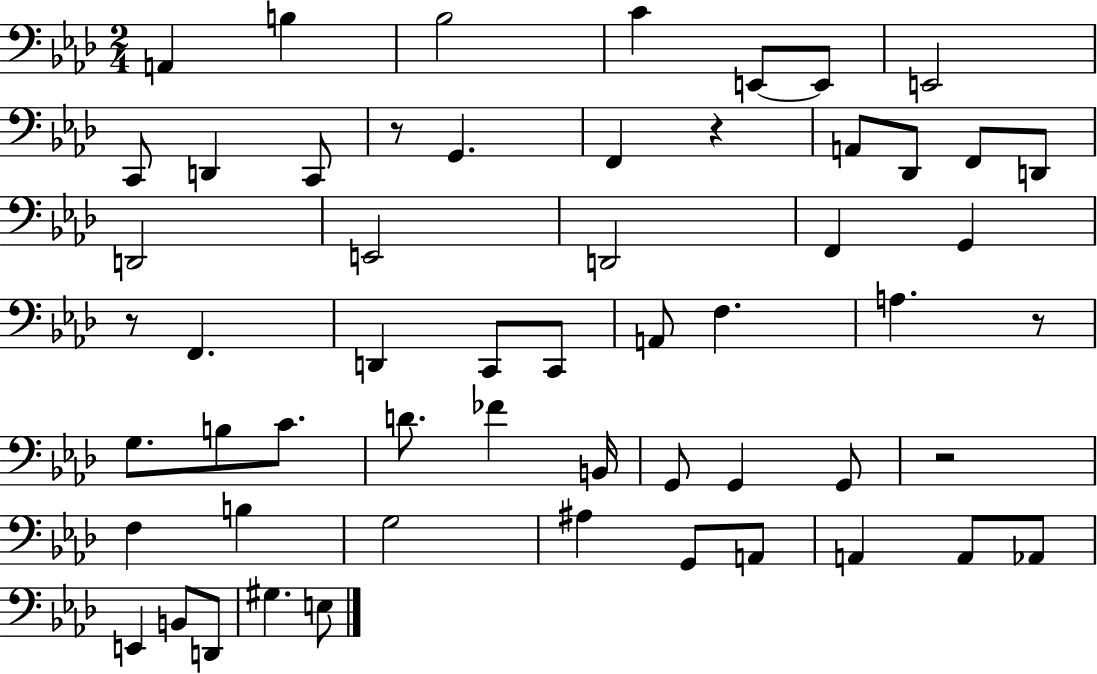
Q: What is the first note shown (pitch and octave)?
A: A2